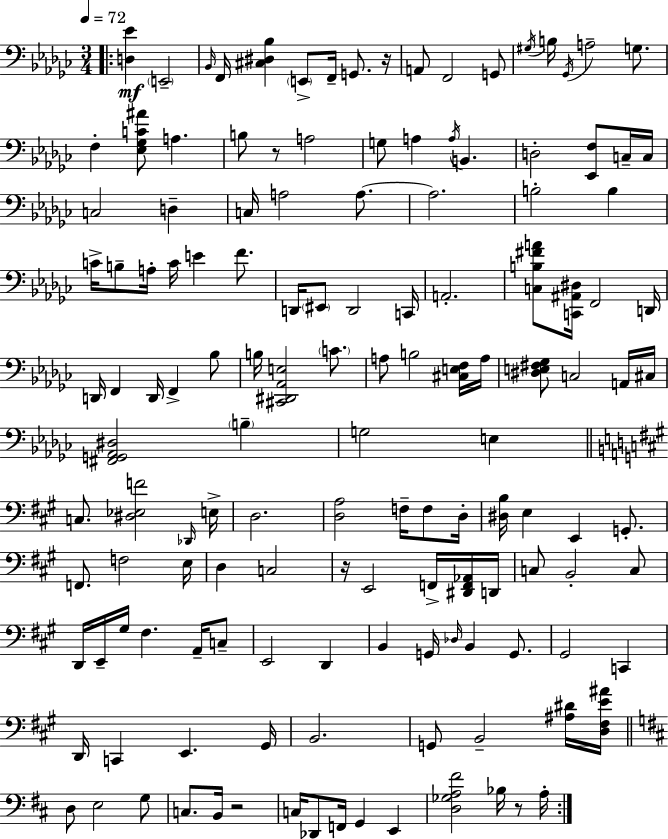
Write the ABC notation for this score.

X:1
T:
M:3/4
L:1/8
Q:1/4=72
K:Ebm clef=bass
|: !mf![=D,E]2 !tenuto!=E,,4 | {B,,/2} F,,/2 [^C,^D,B,]2 !accent!=E,, !tenuto!F,,/2 =G,,3/2 z/2 | =A,, F,,4 =G,, | {/^G,/2} =B,/2 {/_G,,/2} !tenuto!=A,4 =G,3/2 |
.F,2 [E,G,=C^A] =A,3 | =B, z =A,4 | =G, =A,2 {/=A,/2} =B,,3 | .=D,4 [E,,F,] !tenuto!=C,/2 =C,/2 |
=C,4 !tenuto!=D,2 | =C,/2 =A,4 =A,3/2- | =A,6 | .=B,4 =B,2 |
!accent!=C/2 !tenuto!=B, .=A,/2 =C/2 =E2 F3/2 | =D,,/2 ^E,, =D,,4 =C,,/2 | .=A,,6 | [=C,=B,^F=A] [=C,,^A,,^D,]/2 =F,,4 =D,,/2 |
=D,,/2 F,,2 =D,,/2 !accent!F,,2 B, | =B,/2 [^C,,^D,,A,,=E,]4 =C3/2 | =A, =B,4 [^C,=E,F,]/2 =A,/2 | [^D,=E,^F,G,] =C,4 =A,,/2 ^C,/2 |
[^F,,=G,,A,,^D,]4 !tenuto!=B,2 | =G,4 =E,2 ||
K:A clef=bass
=C,3/2 [^D,_E,=F]4 {_D,,/2} !accent!=E,/2 | D,6 | [D,A,]4 !tenuto!=F,/2 =F, .D,/2 | [^D,B,]/2 E,2 E,,2 .=G,,3/2 |
=F,,3/2 =F,4 E,/2 | D,2 =C,4 | z/2 E,,4 !accent!=F,,/2 [^D,,=F,,_A,,]/2 =D,,/2 | =C, .B,,4 =C, |
D,,/2 !tenuto!E,,/2 G,/2 F,3 !tenuto!A,,/2 !tenuto!=C, | E,,4 D,,2 | B,,2 =G,,/2 {_D,/2} B,,2 =G,,3/2 | G,,4 =C,,2 |
D,,/2 =C,,2 E,,3 G,,/2 | B,,6 | =G,, !tenuto!B,,4 [^A,^D]/2 [=D,F,E^A]/2 ||
K:D clef=bass
D, E,4 G, | =C,3/2 B,,/2 z4 | =C,/2 _D,, =F,,/2 G,,2 E,,2 | [D,_G,A,F]4 _B,/2 z .A,/2 :|